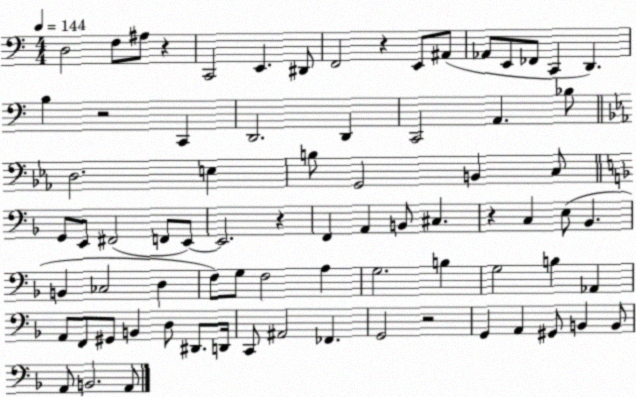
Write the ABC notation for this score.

X:1
T:
M:4/4
L:1/8
Q:1/4=144
K:C clef=bass
D,4 F, ^A, z2 | C,,4 E,,3 ^D,, | F,,4 z2 E,, (^A,, | _A,, E,, _F,, C,,2 D,,3) |
B,2 z4 C,,2 | D,,6 D,,2 | C,,4 A,,3 _B, ||
K:Cm clef=bass
D,6 =E,2 | =B, G,,4 =B,,2 C, ||
K:Dm clef=bass
G,, E,, (^F,,4 =F,, E,,-) | E,,6 z2 | F,,2 A,,2 =B,, ^C,3 | z2 C,2 (E, B,,3 |
=B,,2 _C,4 D,2 | F,) G, F,4 A,2 | G,6 =B,2 | G,4 =B,2 _A,,2 |
A,, F,, ^G,, =B,,2 D, ^D,,3/2 =D,,/2 | C,, ^A,,4 _F,,3 | G,,4 z4 | G,,2 A,,2 ^G,, =B,,2 =B,, |
A,, =B,,6 A,, |]